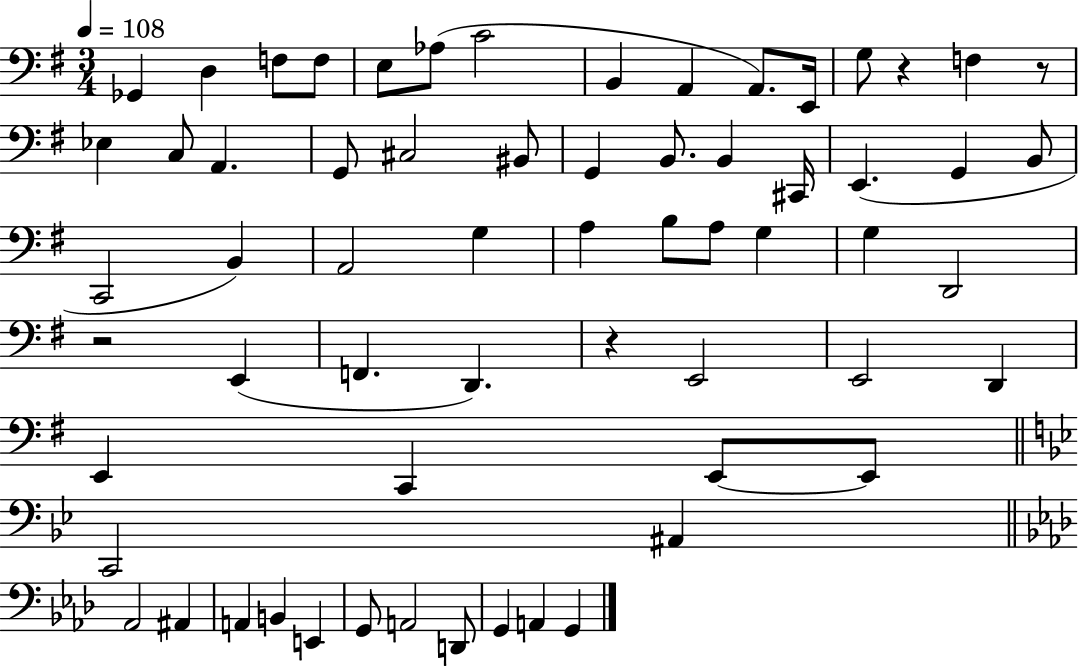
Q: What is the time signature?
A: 3/4